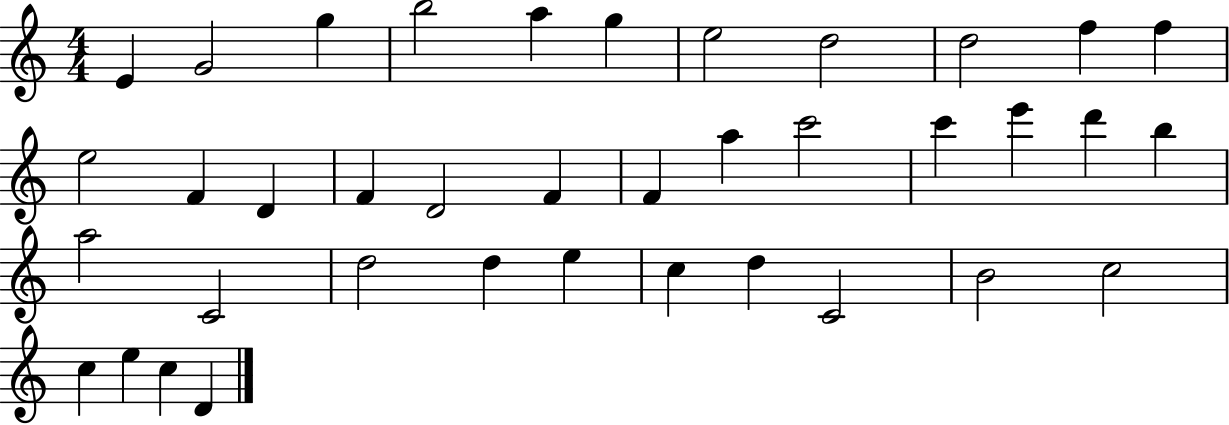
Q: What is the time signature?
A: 4/4